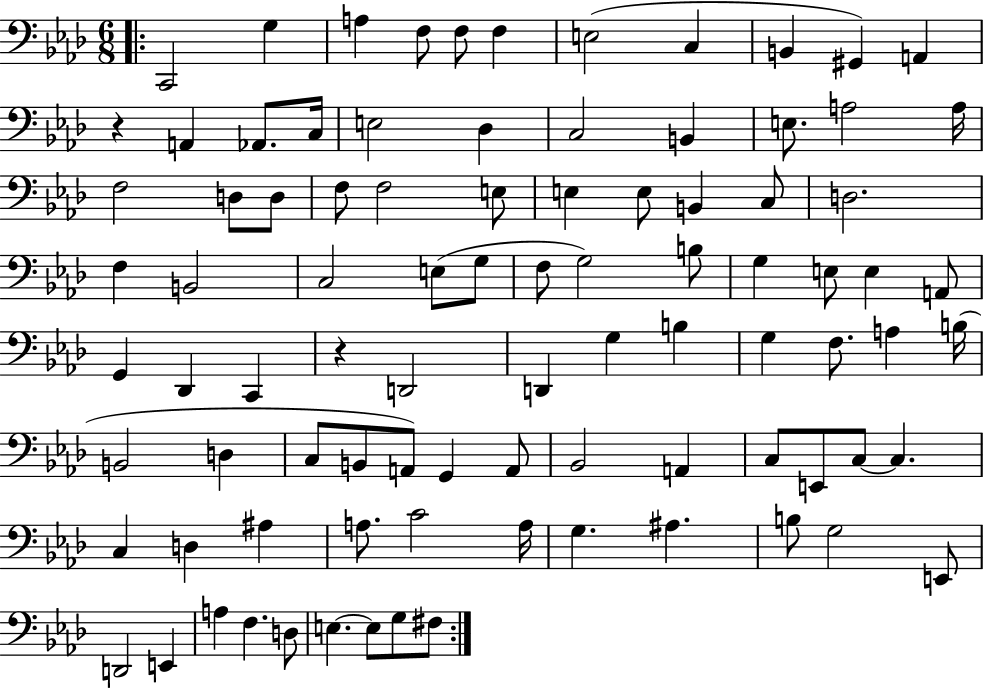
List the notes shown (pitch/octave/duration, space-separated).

C2/h G3/q A3/q F3/e F3/e F3/q E3/h C3/q B2/q G#2/q A2/q R/q A2/q Ab2/e. C3/s E3/h Db3/q C3/h B2/q E3/e. A3/h A3/s F3/h D3/e D3/e F3/e F3/h E3/e E3/q E3/e B2/q C3/e D3/h. F3/q B2/h C3/h E3/e G3/e F3/e G3/h B3/e G3/q E3/e E3/q A2/e G2/q Db2/q C2/q R/q D2/h D2/q G3/q B3/q G3/q F3/e. A3/q B3/s B2/h D3/q C3/e B2/e A2/e G2/q A2/e Bb2/h A2/q C3/e E2/e C3/e C3/q. C3/q D3/q A#3/q A3/e. C4/h A3/s G3/q. A#3/q. B3/e G3/h E2/e D2/h E2/q A3/q F3/q. D3/e E3/q. E3/e G3/e F#3/e